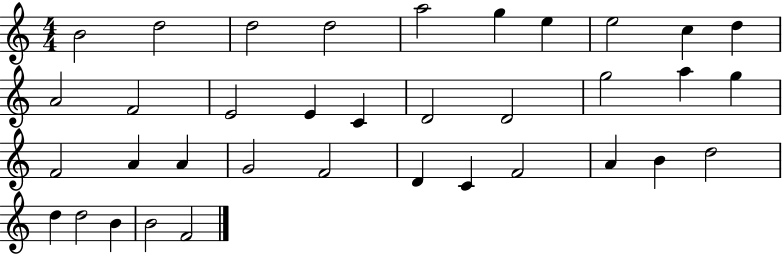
B4/h D5/h D5/h D5/h A5/h G5/q E5/q E5/h C5/q D5/q A4/h F4/h E4/h E4/q C4/q D4/h D4/h G5/h A5/q G5/q F4/h A4/q A4/q G4/h F4/h D4/q C4/q F4/h A4/q B4/q D5/h D5/q D5/h B4/q B4/h F4/h